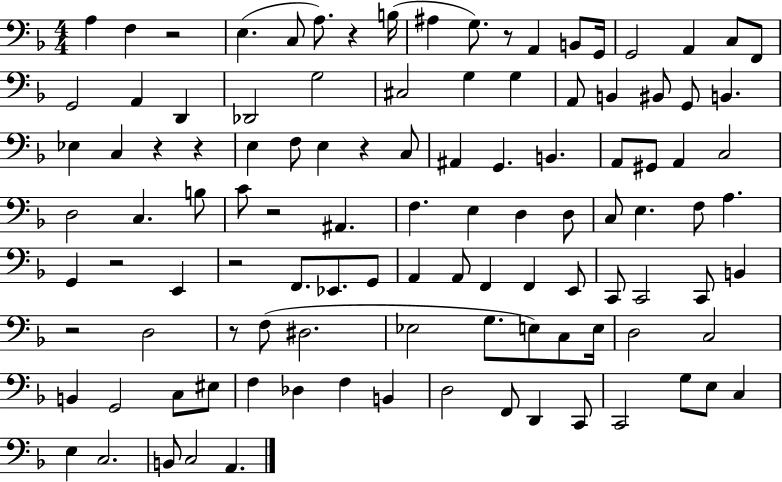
{
  \clef bass
  \numericTimeSignature
  \time 4/4
  \key f \major
  a4 f4 r2 | e4.( c8 a8.) r4 b16( | ais4 g8.) r8 a,4 b,8 g,16 | g,2 a,4 c8 f,8 | \break g,2 a,4 d,4 | des,2 g2 | cis2 g4 g4 | a,8 b,4 bis,8 g,8 b,4. | \break ees4 c4 r4 r4 | e4 f8 e4 r4 c8 | ais,4 g,4. b,4. | a,8 gis,8 a,4 c2 | \break d2 c4. b8 | c'8 r2 ais,4. | f4. e4 d4 d8 | c8 e4. f8 a4. | \break g,4 r2 e,4 | r2 f,8. ees,8. g,8 | a,4 a,8 f,4 f,4 e,8 | c,8 c,2 c,8 b,4 | \break r2 d2 | r8 f8( dis2. | ees2 g8. e8) c8 e16 | d2 c2 | \break b,4 g,2 c8 eis8 | f4 des4 f4 b,4 | d2 f,8 d,4 c,8 | c,2 g8 e8 c4 | \break e4 c2. | b,8 c2 a,4. | \bar "|."
}